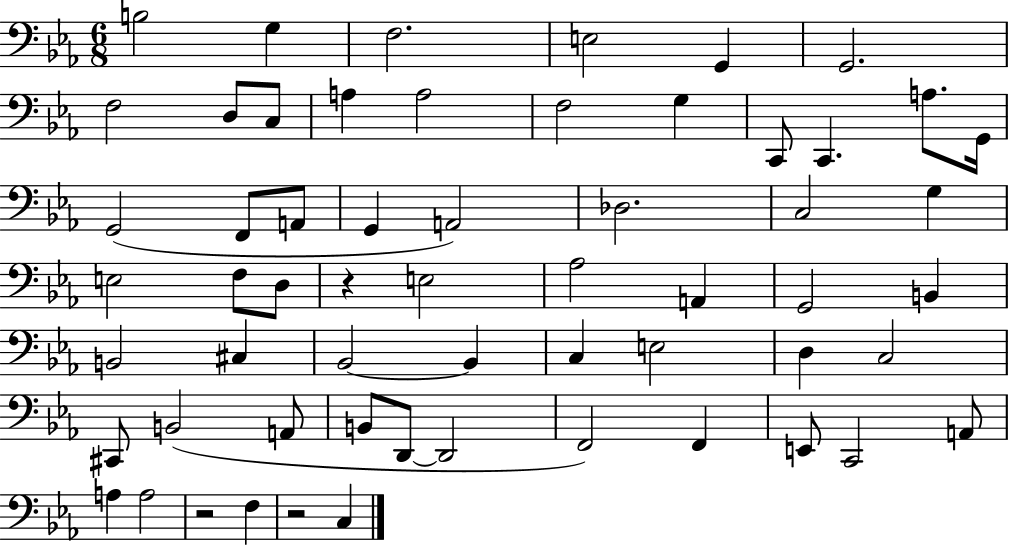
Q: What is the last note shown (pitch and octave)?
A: C3